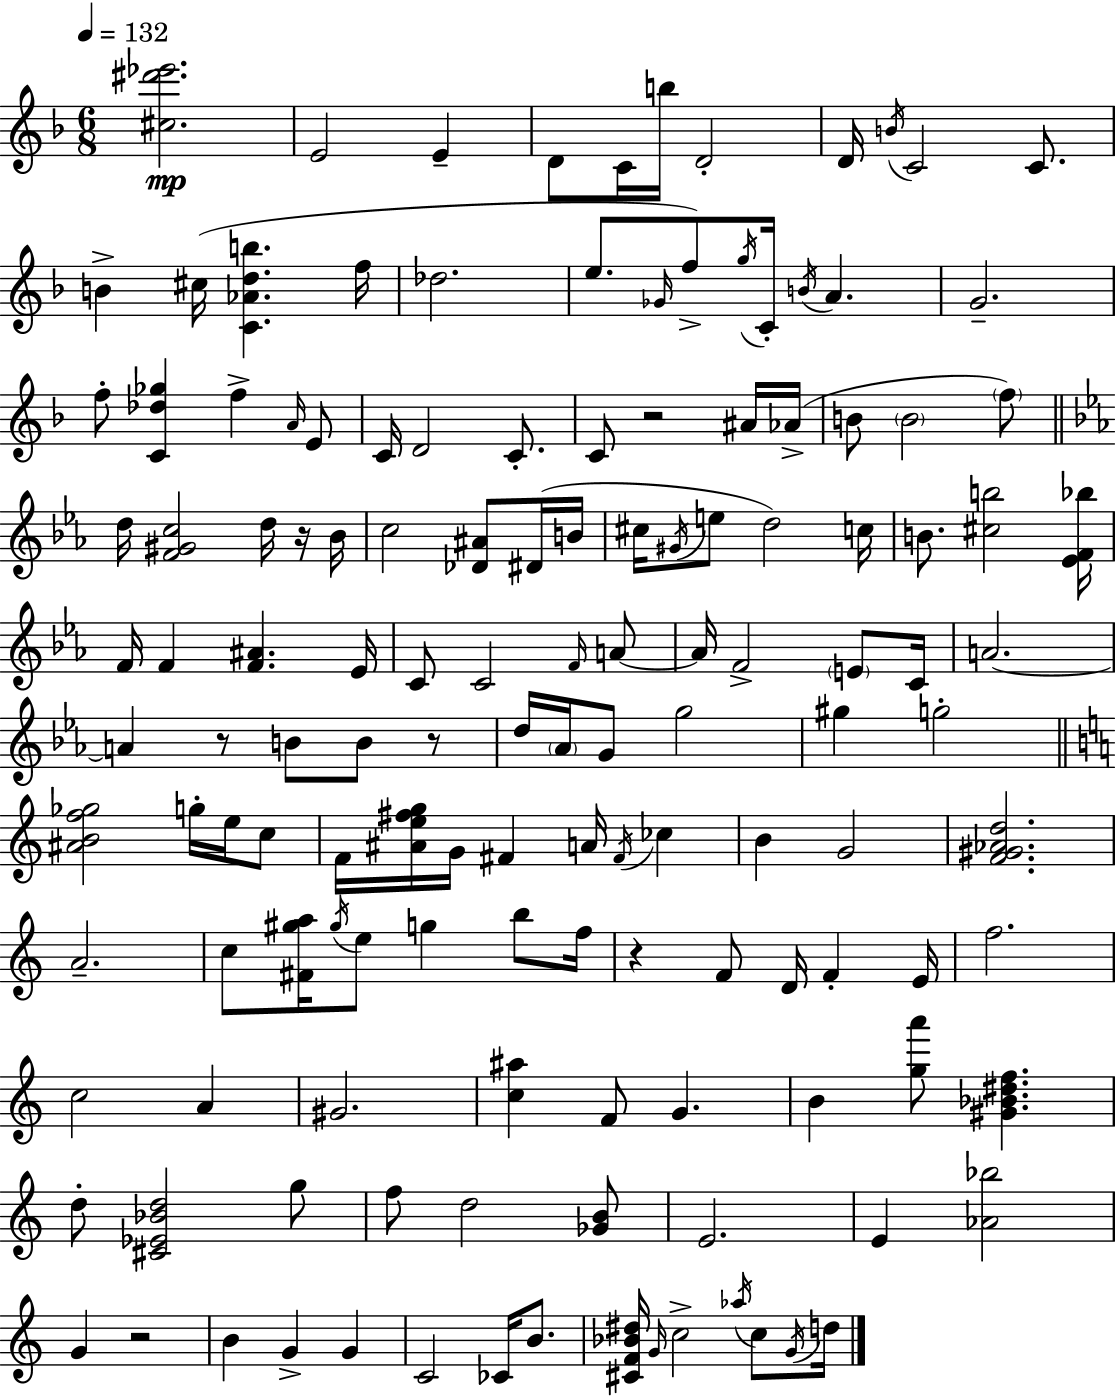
X:1
T:
M:6/8
L:1/8
Q:1/4=132
K:Dm
!mp![^c^d'_e']6 | E4 !tenuto!E2 | D C/2 =b/2 .D4 | D/2 {/=B/2} C4 C3/2 |
!accent!=B2 (^c/2 [=C_Ad=b]3 f/2 | _d6 | e3/2 {_G/2} !accent!f) {/=g/2} .C/2 {/=B/2} A3 | !tenuto!G6 |
.f [C_d_g]2 !accent!f2 {A/2} E | C/2 D4 .C3/2 | C z4 ^A/2 (!accent!_A/2 | =B =B4 f) ||
K:Cm
d/2 [F^Gc]4 d/2 z/2 B/2 | c4 [_D^A] (^D/2 =B/2 | ^c/2 {/^G/2} =e d4) =c/2 | =B3/2 [^c=b]4 [EF_b]/2 |
F/2 F2 [F^A]3 E/2 | C C4 {F/2} =A- | =A/2 !accent!F4 =E C/2 | =A6- |
=A2 z =B =B z | d/2 A/2 G g4 | ^g2 .=g4 ||
K:Am
[^ABf_g]4 .=g/2 e/2 c | F/2 [^Ae^fg]/2 G/2 ^F2 =A/2 {/^F/2} _c2 | B2 G4 | [F^G_Ad]6 |
!tenuto!A6 | c [^F^ga]/2 {/^g/2} e =g2 b =f/2 | z2 F D/2 .F2 E/2 | f6 |
c4 A2 | ^G6 | [c^a]2 F G3 | B2 [ga'] [^G_B^df]3 |
.d [^C_E_Bd]4 g | f d4 [_GB] | E6 | E2 [_A_b]4 |
G2 z4 | B2 !accent!G2 G2 | C4 _C/2 B3/2 | [^CF_B^d]/2 {G/2} !accent!=c4 {/_a/2} =c {/G/2} =d/2 |]